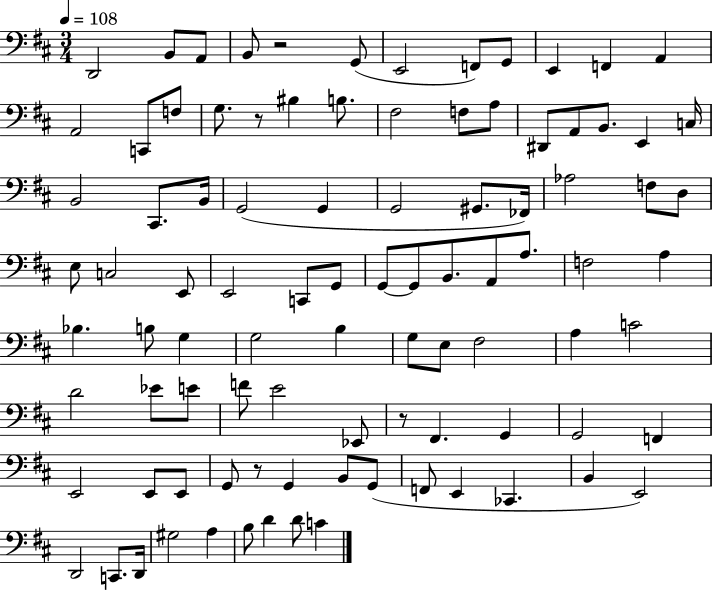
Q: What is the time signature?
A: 3/4